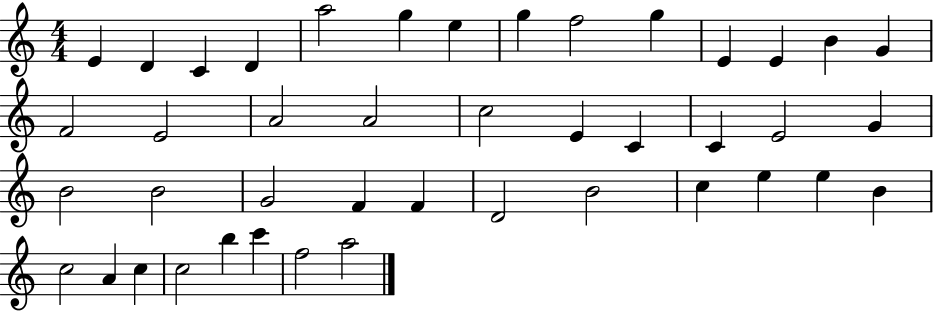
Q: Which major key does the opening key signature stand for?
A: C major